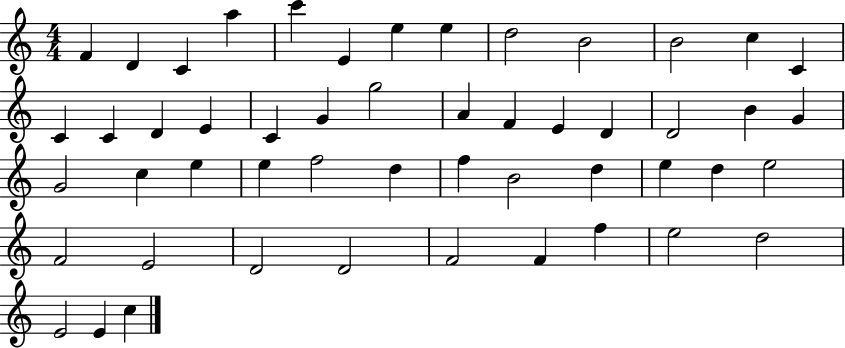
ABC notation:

X:1
T:
M:4/4
L:1/8
K:C
F2 D2 C2 a2 | c'2 E2 e2 e2 | d4 B4 | B4 c2 C2 |
C2 C2 D2 E2 | C2 G2 g4 | A2 F2 E2 D2 | D4 B2 G2 |
G4 c2 e2 | e2 f4 d2 | f2 B4 d2 | e2 d2 e4 |
F4 E4 | D4 D4 | F4 F2 f2 | e4 d4 |
E4 E2 c2 |]